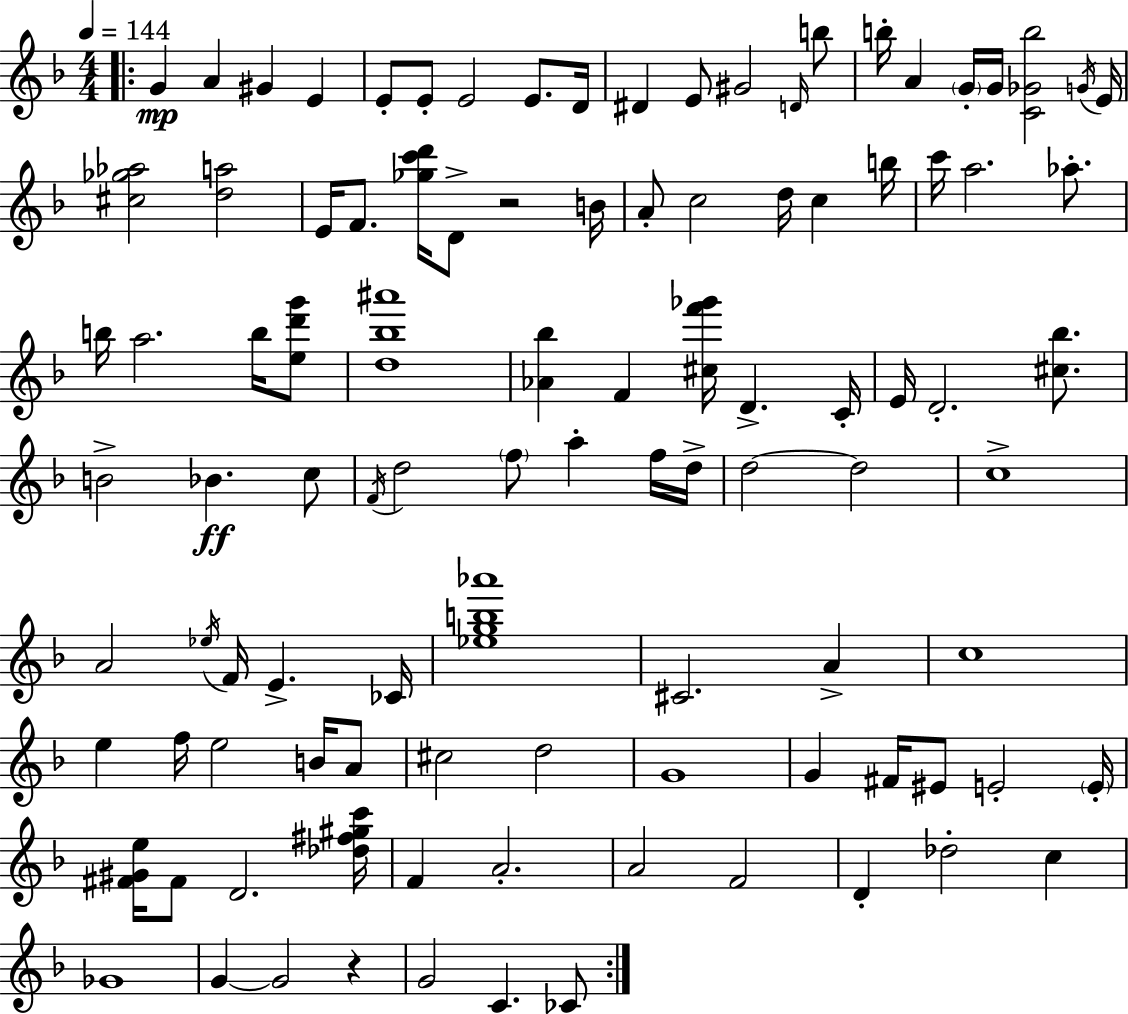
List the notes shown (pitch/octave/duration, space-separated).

G4/q A4/q G#4/q E4/q E4/e E4/e E4/h E4/e. D4/s D#4/q E4/e G#4/h {D4/s} B5/e B5/s A4/q G4/s G4/s [C4,Gb4,B5]/h {G4/s} E4/s [C#5,Gb5,Ab5]/h [D5,A5]/h E4/s F4/e. [Gb5,C6,D6]/s D4/e R/h B4/s A4/e C5/h D5/s C5/q B5/s C6/s A5/h. Ab5/e. B5/s A5/h. B5/s [E5,D6,G6]/e [D5,Bb5,A#6]/w [Ab4,Bb5]/q F4/q [C#5,F6,Gb6]/s D4/q. C4/s E4/s D4/h. [C#5,Bb5]/e. B4/h Bb4/q. C5/e {F4/s} D5/h F5/e A5/q F5/s D5/s D5/h D5/h C5/w A4/h {Eb5/s} F4/s E4/q. Cb4/s [Eb5,G5,B5,Ab6]/w C#4/h. A4/q C5/w E5/q F5/s E5/h B4/s A4/e C#5/h D5/h G4/w G4/q F#4/s E#4/e E4/h E4/s [F#4,G#4,E5]/s F#4/e D4/h. [Db5,F#5,G#5,C6]/s F4/q A4/h. A4/h F4/h D4/q Db5/h C5/q Gb4/w G4/q G4/h R/q G4/h C4/q. Cb4/e